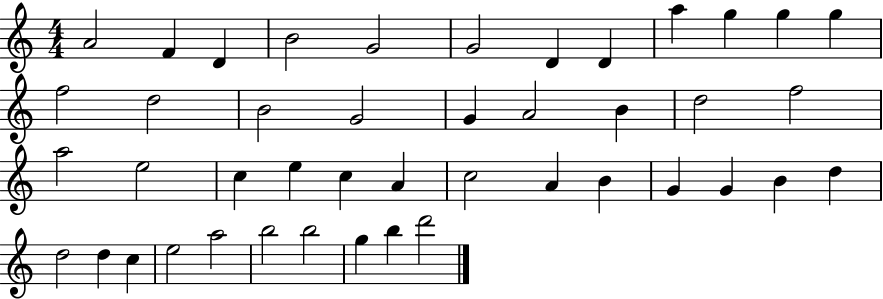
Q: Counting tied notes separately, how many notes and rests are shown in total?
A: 44